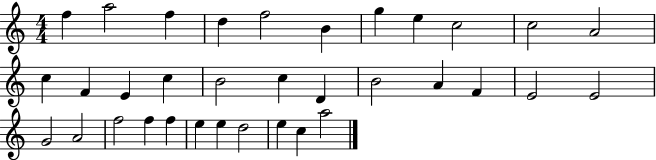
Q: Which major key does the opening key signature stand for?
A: C major